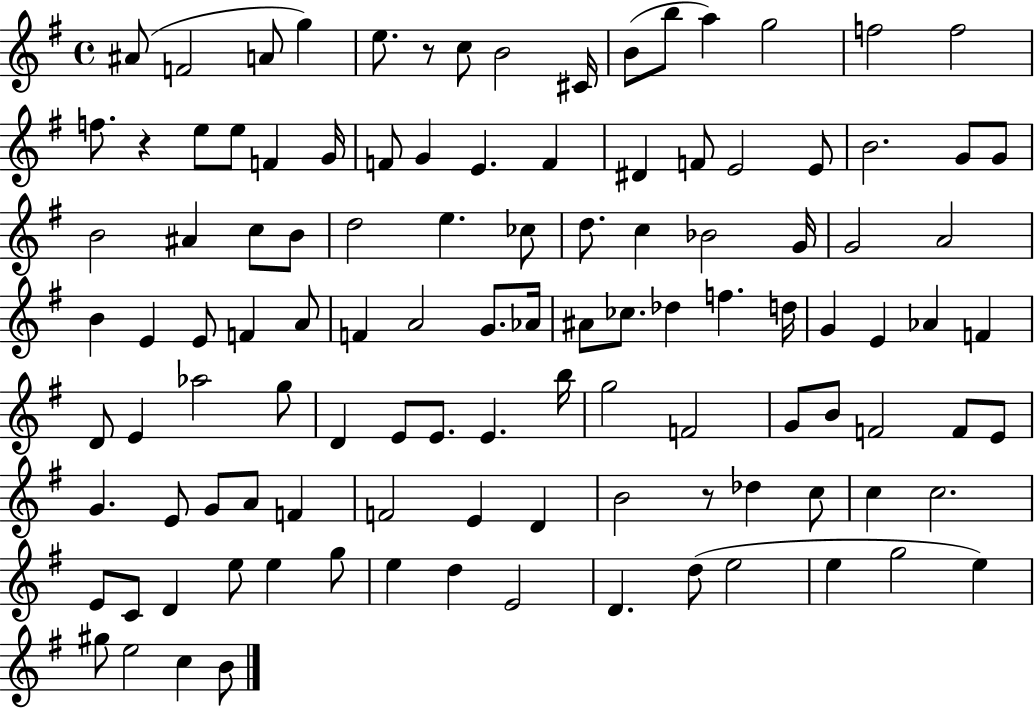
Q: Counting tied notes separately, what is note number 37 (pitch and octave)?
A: Cb5